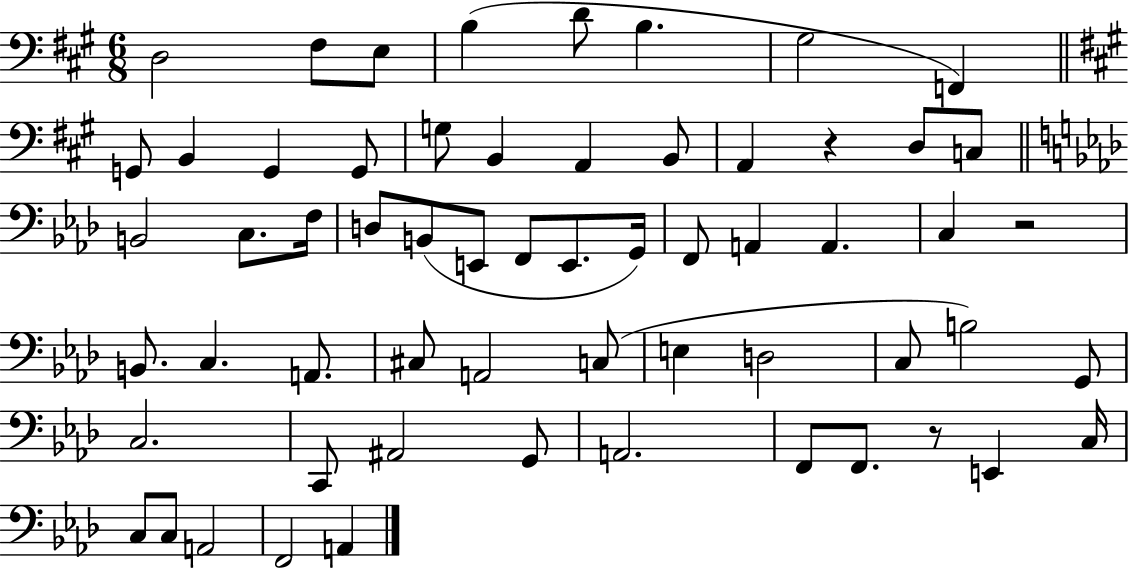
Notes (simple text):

D3/h F#3/e E3/e B3/q D4/e B3/q. G#3/h F2/q G2/e B2/q G2/q G2/e G3/e B2/q A2/q B2/e A2/q R/q D3/e C3/e B2/h C3/e. F3/s D3/e B2/e E2/e F2/e E2/e. G2/s F2/e A2/q A2/q. C3/q R/h B2/e. C3/q. A2/e. C#3/e A2/h C3/e E3/q D3/h C3/e B3/h G2/e C3/h. C2/e A#2/h G2/e A2/h. F2/e F2/e. R/e E2/q C3/s C3/e C3/e A2/h F2/h A2/q